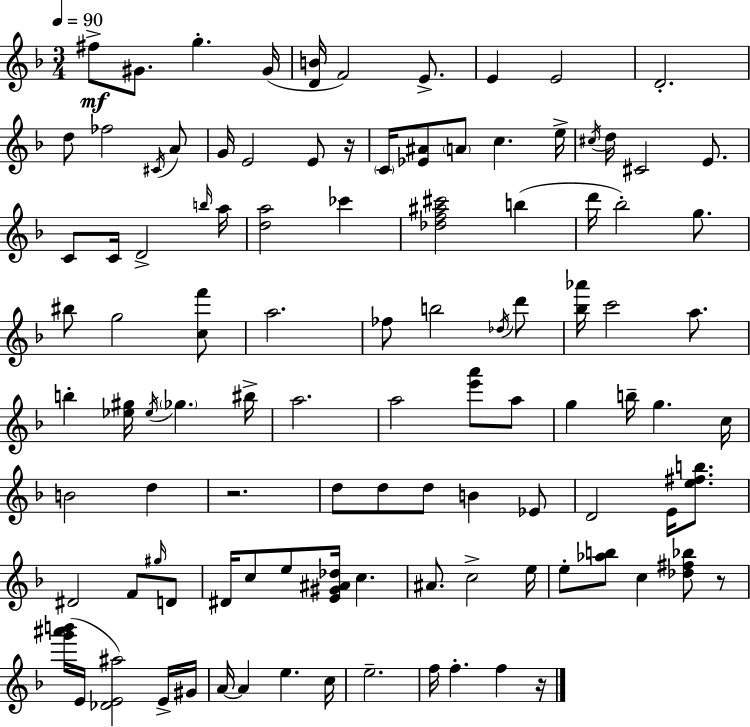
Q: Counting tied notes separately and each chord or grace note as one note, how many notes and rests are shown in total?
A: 105